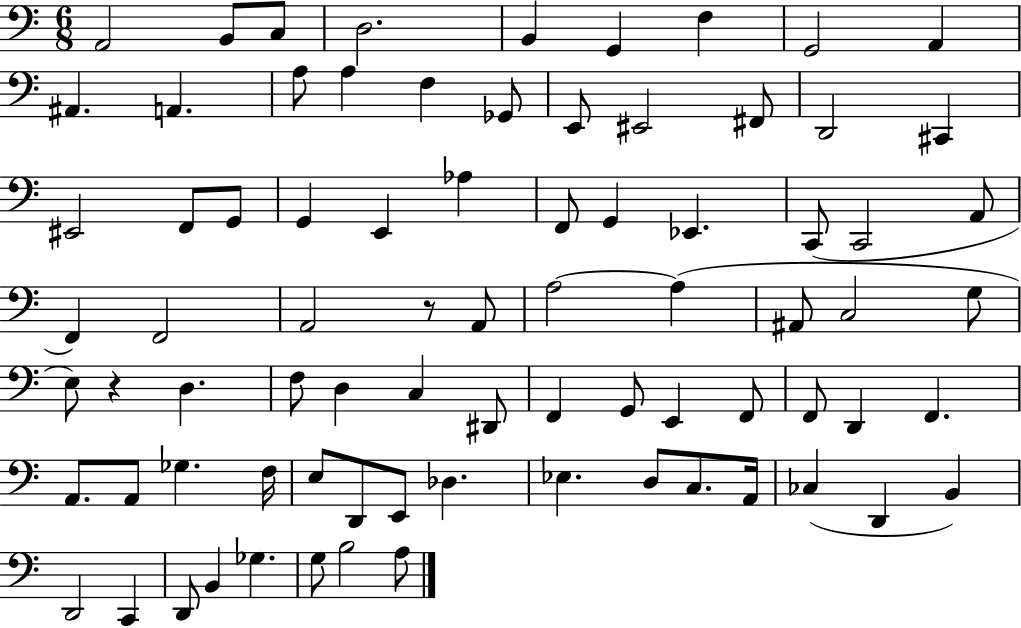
X:1
T:
M:6/8
L:1/8
K:C clef=bass
A,,4 B,, C, | D,6 | B,,2 G,,2 F,2 | G,,4 A,,2 |
^A,,3 =A,,3 | A, A,2 F,2 _G,, | E,, ^E,,4 ^F,, | D,,4 ^C,,2 |
^E,,4 F,, G,, | G,,2 E,,2 _A,2 | F,, G,,2 _E,,3 | (C,, C,,4 A,, |
F,,2) F,,4 | A,,4 z A,, | A,4- (A,2 | ^A,, C,4 G, |
E,) z2 D,3 | F, D,2 C,2 ^D,, | F,,2 G,, E,,2 F,, | F,, D,,2 F,,3 |
A,,3/2 A,, _G,3 F,/2 | E, D,, E,, _D,3 | _E,3 D, C,3/2 A,,/2 | (_C,2 D,,2 B,,2) |
D,,4 C,,2 | D,, B,,2 _G,3 | G, B,4 A, |]